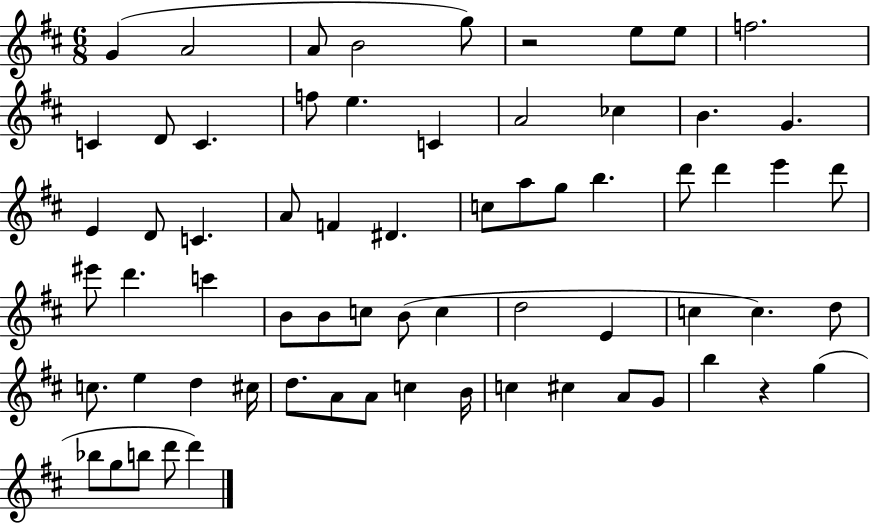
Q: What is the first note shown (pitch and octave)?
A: G4